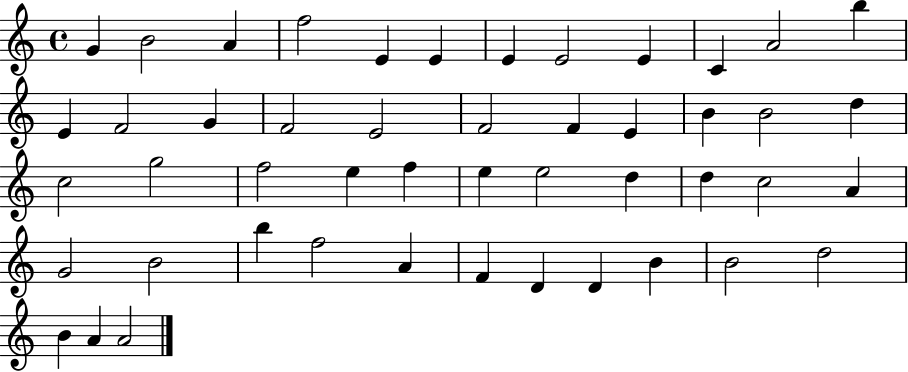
{
  \clef treble
  \time 4/4
  \defaultTimeSignature
  \key c \major
  g'4 b'2 a'4 | f''2 e'4 e'4 | e'4 e'2 e'4 | c'4 a'2 b''4 | \break e'4 f'2 g'4 | f'2 e'2 | f'2 f'4 e'4 | b'4 b'2 d''4 | \break c''2 g''2 | f''2 e''4 f''4 | e''4 e''2 d''4 | d''4 c''2 a'4 | \break g'2 b'2 | b''4 f''2 a'4 | f'4 d'4 d'4 b'4 | b'2 d''2 | \break b'4 a'4 a'2 | \bar "|."
}